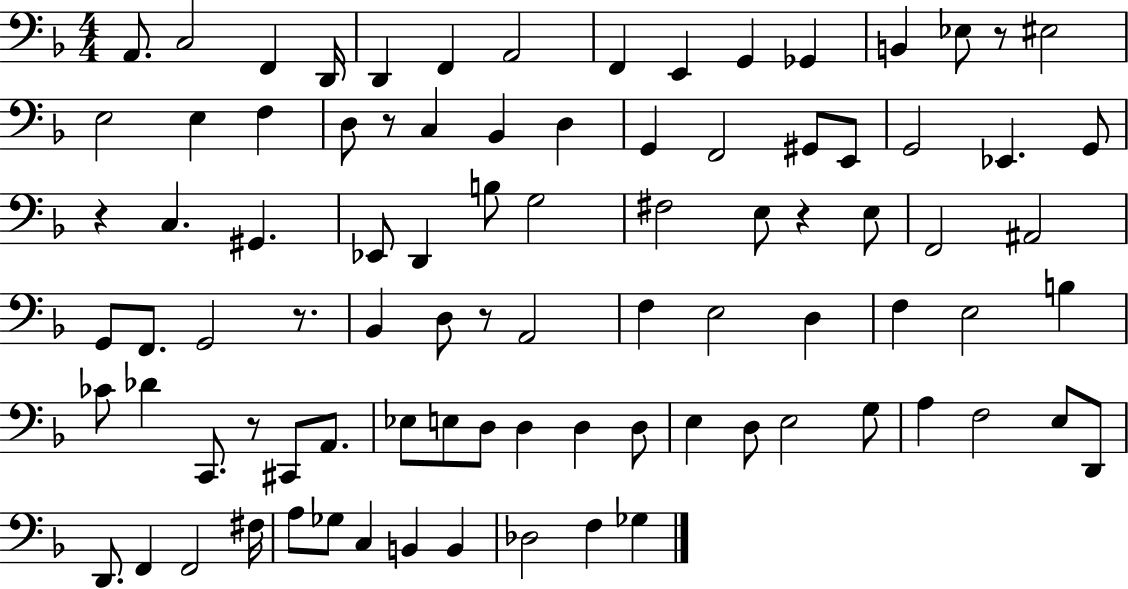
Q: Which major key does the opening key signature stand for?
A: F major